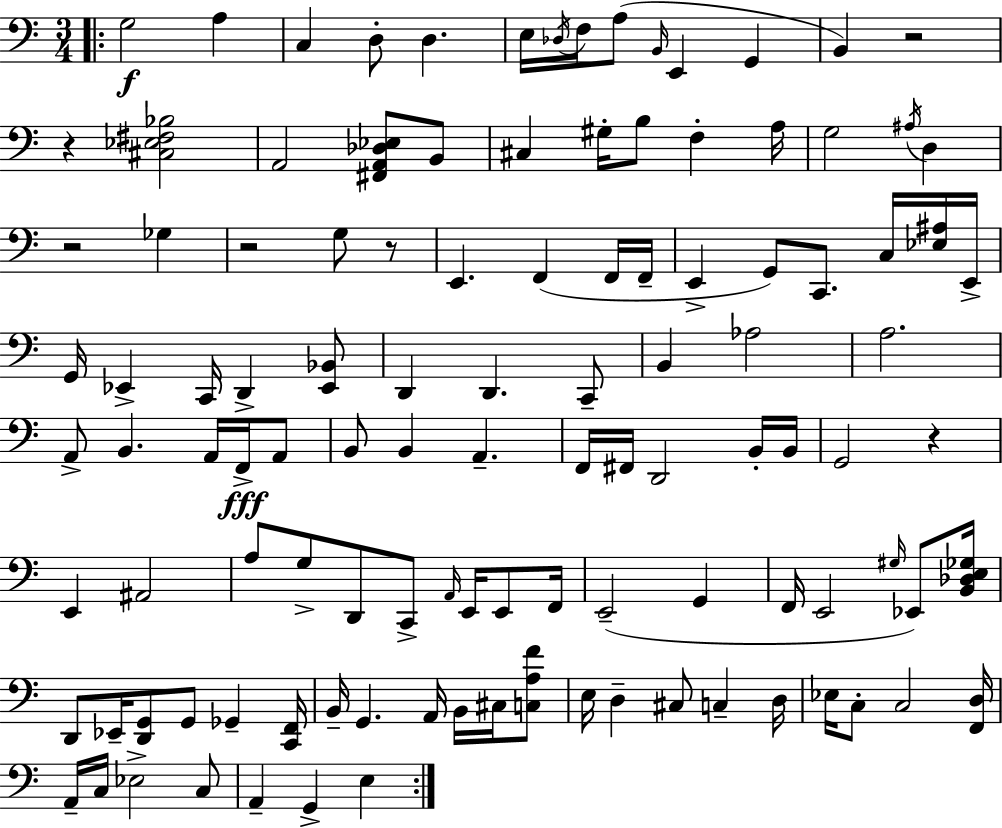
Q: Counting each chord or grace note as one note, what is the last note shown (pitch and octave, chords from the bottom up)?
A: E3